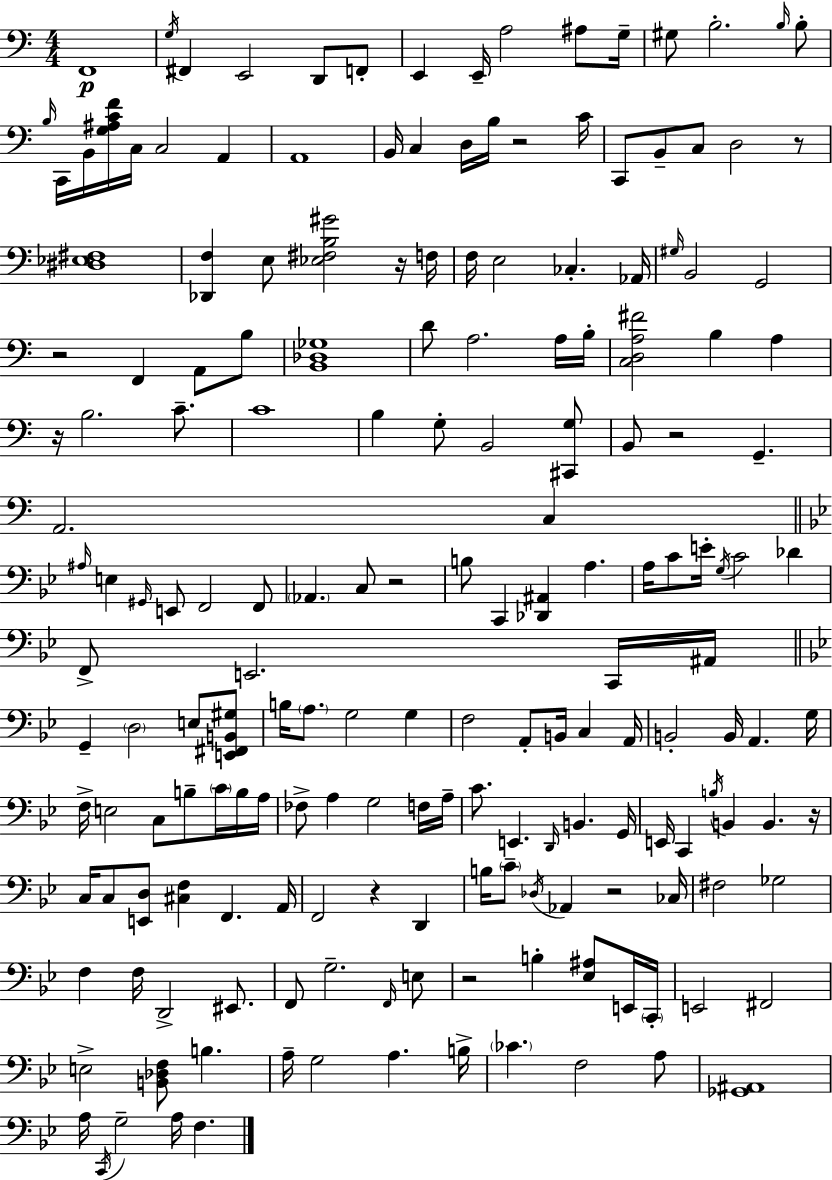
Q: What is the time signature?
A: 4/4